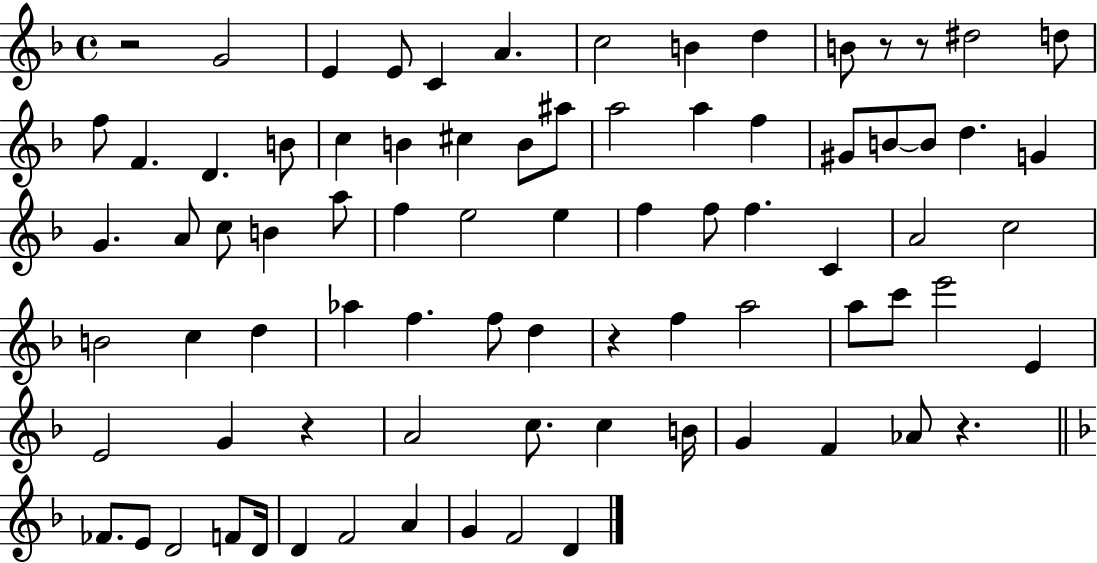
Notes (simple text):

R/h G4/h E4/q E4/e C4/q A4/q. C5/h B4/q D5/q B4/e R/e R/e D#5/h D5/e F5/e F4/q. D4/q. B4/e C5/q B4/q C#5/q B4/e A#5/e A5/h A5/q F5/q G#4/e B4/e B4/e D5/q. G4/q G4/q. A4/e C5/e B4/q A5/e F5/q E5/h E5/q F5/q F5/e F5/q. C4/q A4/h C5/h B4/h C5/q D5/q Ab5/q F5/q. F5/e D5/q R/q F5/q A5/h A5/e C6/e E6/h E4/q E4/h G4/q R/q A4/h C5/e. C5/q B4/s G4/q F4/q Ab4/e R/q. Fb4/e. E4/e D4/h F4/e D4/s D4/q F4/h A4/q G4/q F4/h D4/q